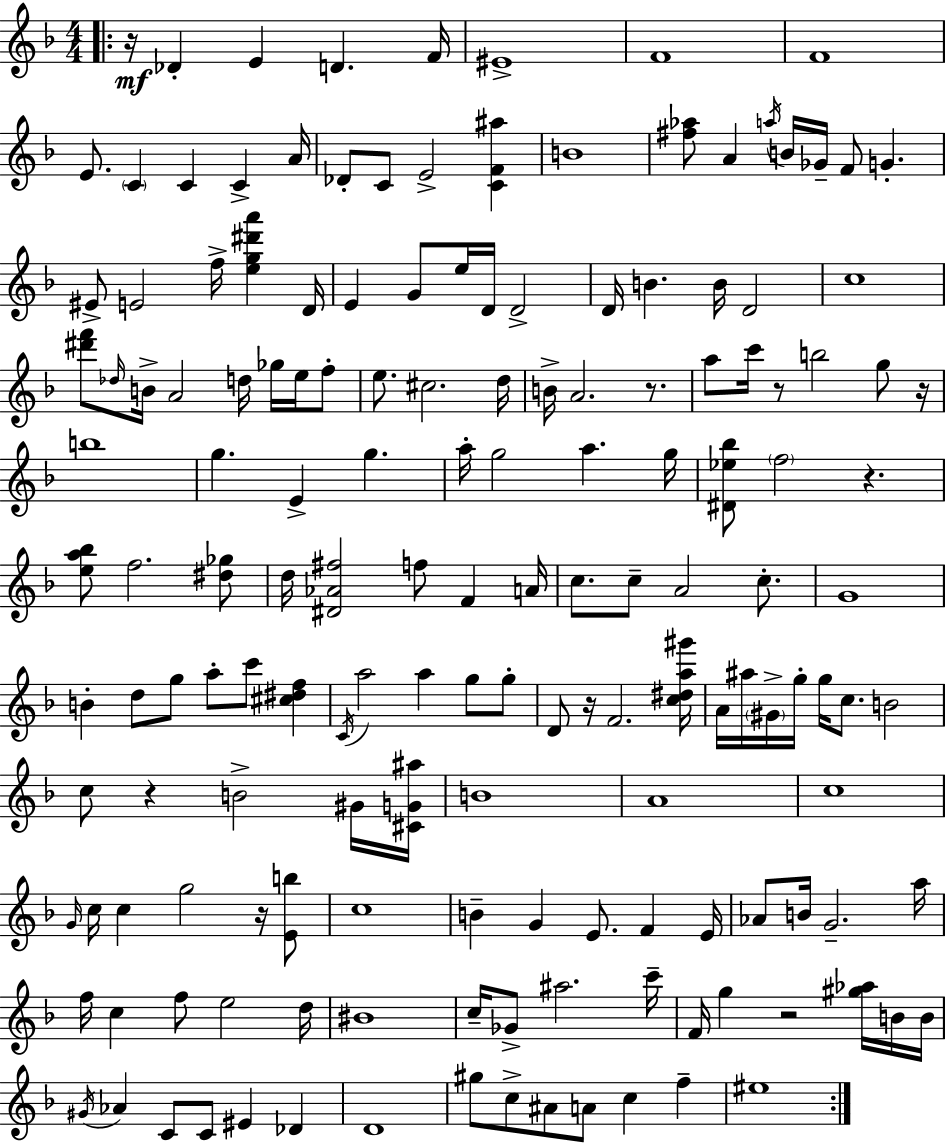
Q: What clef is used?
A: treble